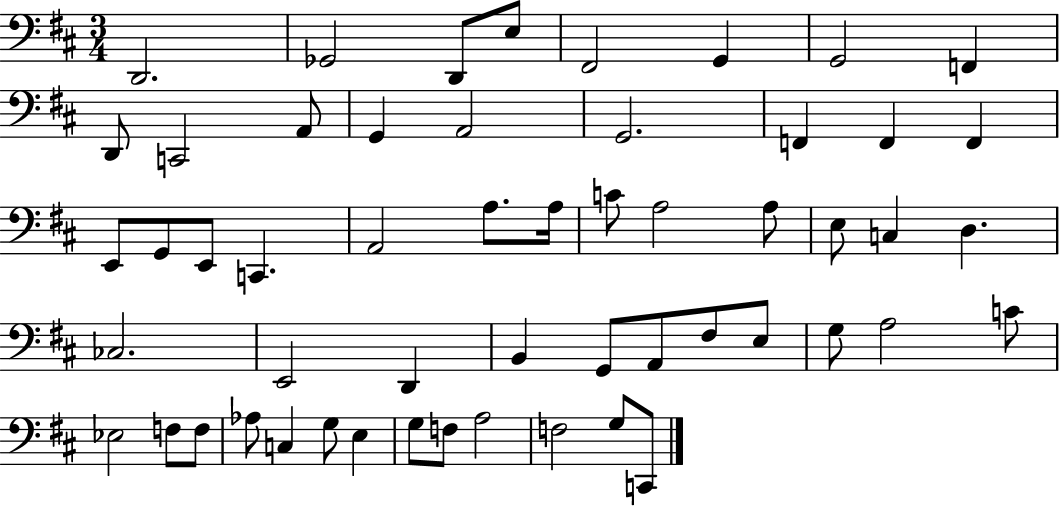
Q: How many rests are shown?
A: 0